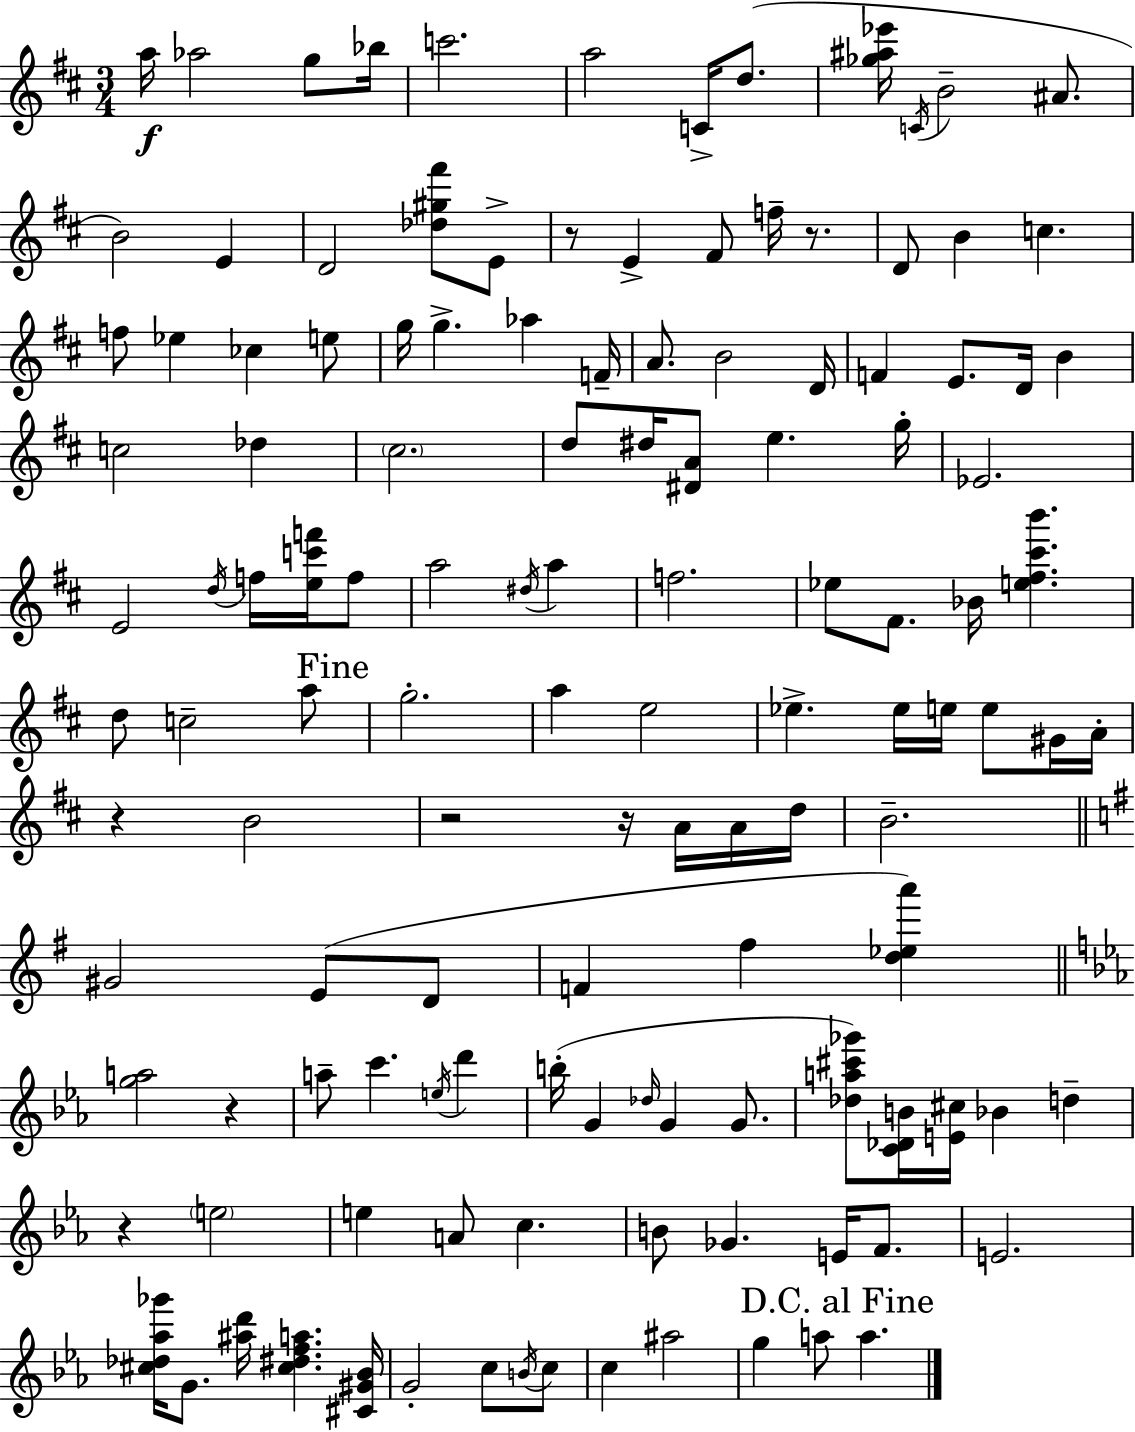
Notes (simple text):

A5/s Ab5/h G5/e Bb5/s C6/h. A5/h C4/s D5/e. [Gb5,A#5,Eb6]/s {C4/s} B4/h A#4/e. B4/h E4/q D4/h [Db5,G#5,F#6]/e E4/e R/e E4/q F#4/e F5/s R/e. D4/e B4/q C5/q. F5/e Eb5/q Cb5/q E5/e G5/s G5/q. Ab5/q F4/s A4/e. B4/h D4/s F4/q E4/e. D4/s B4/q C5/h Db5/q C#5/h. D5/e D#5/s [D#4,A4]/e E5/q. G5/s Eb4/h. E4/h {D5/s} F5/s [E5,C6,F6]/s F5/e A5/h {D#5/s} A5/q F5/h. Eb5/e F#4/e. Bb4/s [E5,F#5,C#6,B6]/q. D5/e C5/h A5/e G5/h. A5/q E5/h Eb5/q. Eb5/s E5/s E5/e G#4/s A4/s R/q B4/h R/h R/s A4/s A4/s D5/s B4/h. G#4/h E4/e D4/e F4/q F#5/q [D5,Eb5,A6]/q [G5,A5]/h R/q A5/e C6/q. {E5/s} D6/q B5/s G4/q {Db5/s} G4/q G4/e. [Db5,A5,C#6,Gb6]/e [C4,Db4,B4]/s [E4,C#5]/s Bb4/q D5/q R/q E5/h E5/q A4/e C5/q. B4/e Gb4/q. E4/s F4/e. E4/h. [C#5,Db5,Ab5,Gb6]/s G4/e. [A#5,D6]/s [C#5,D#5,F5,A5]/q. [C#4,G#4,Bb4]/s G4/h C5/e {B4/s} C5/e C5/q A#5/h G5/q A5/e A5/q.